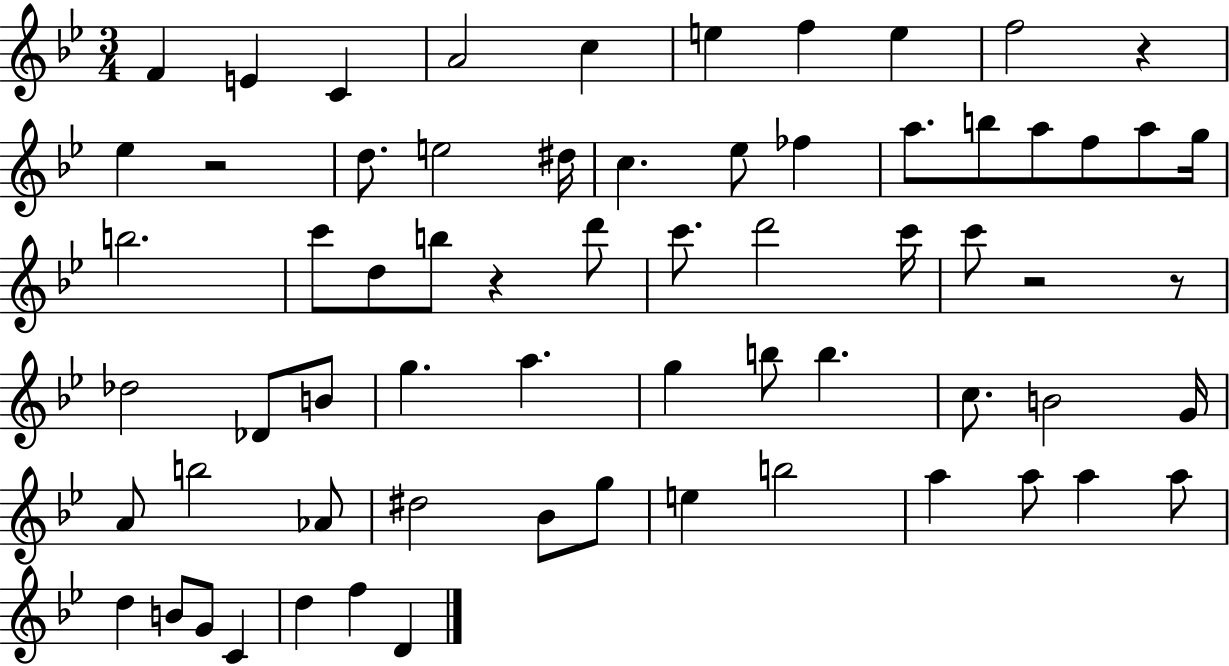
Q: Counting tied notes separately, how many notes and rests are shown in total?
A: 66